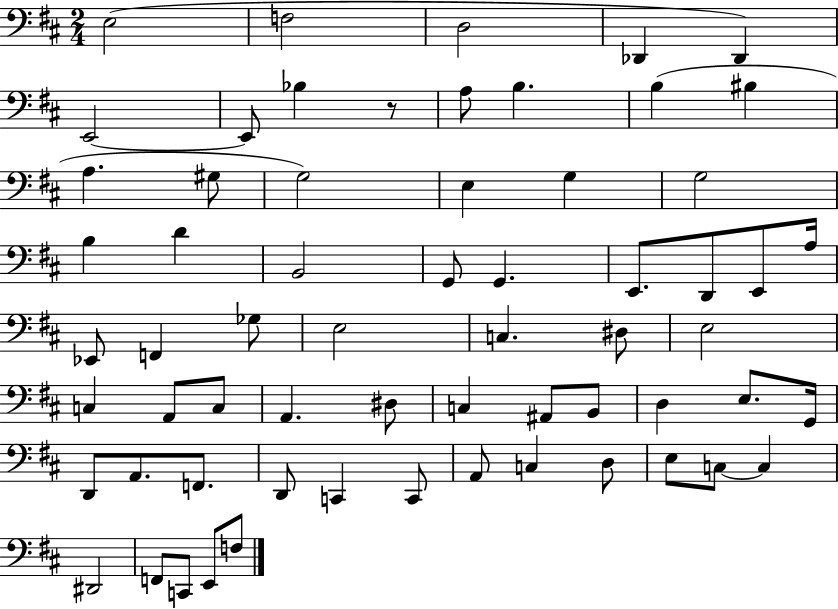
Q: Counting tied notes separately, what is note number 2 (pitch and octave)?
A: F3